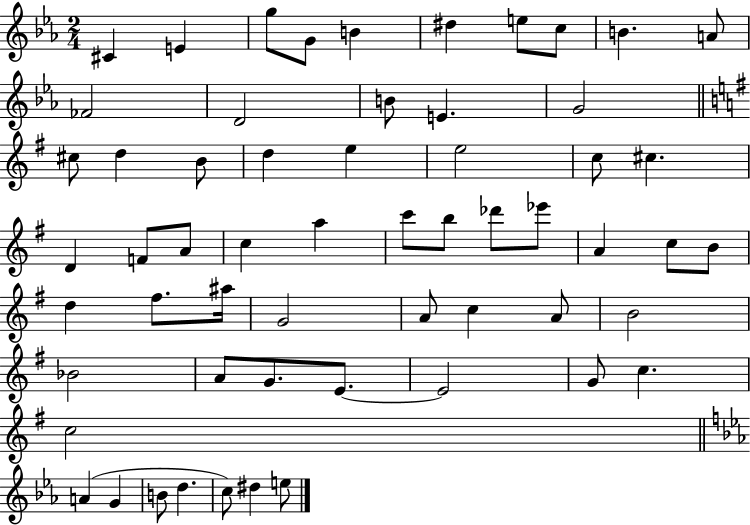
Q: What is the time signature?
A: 2/4